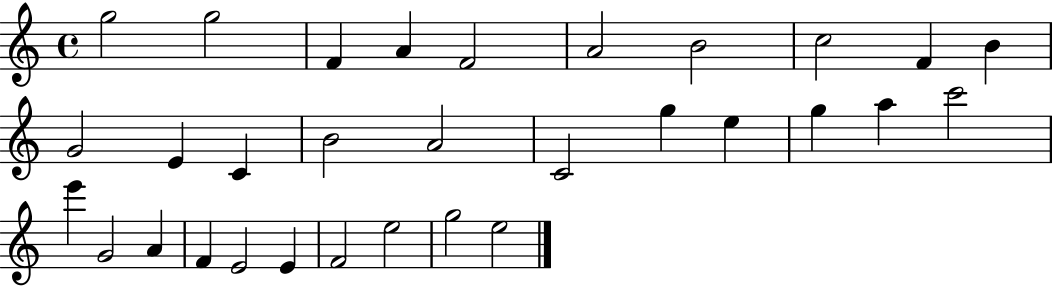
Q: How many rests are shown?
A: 0